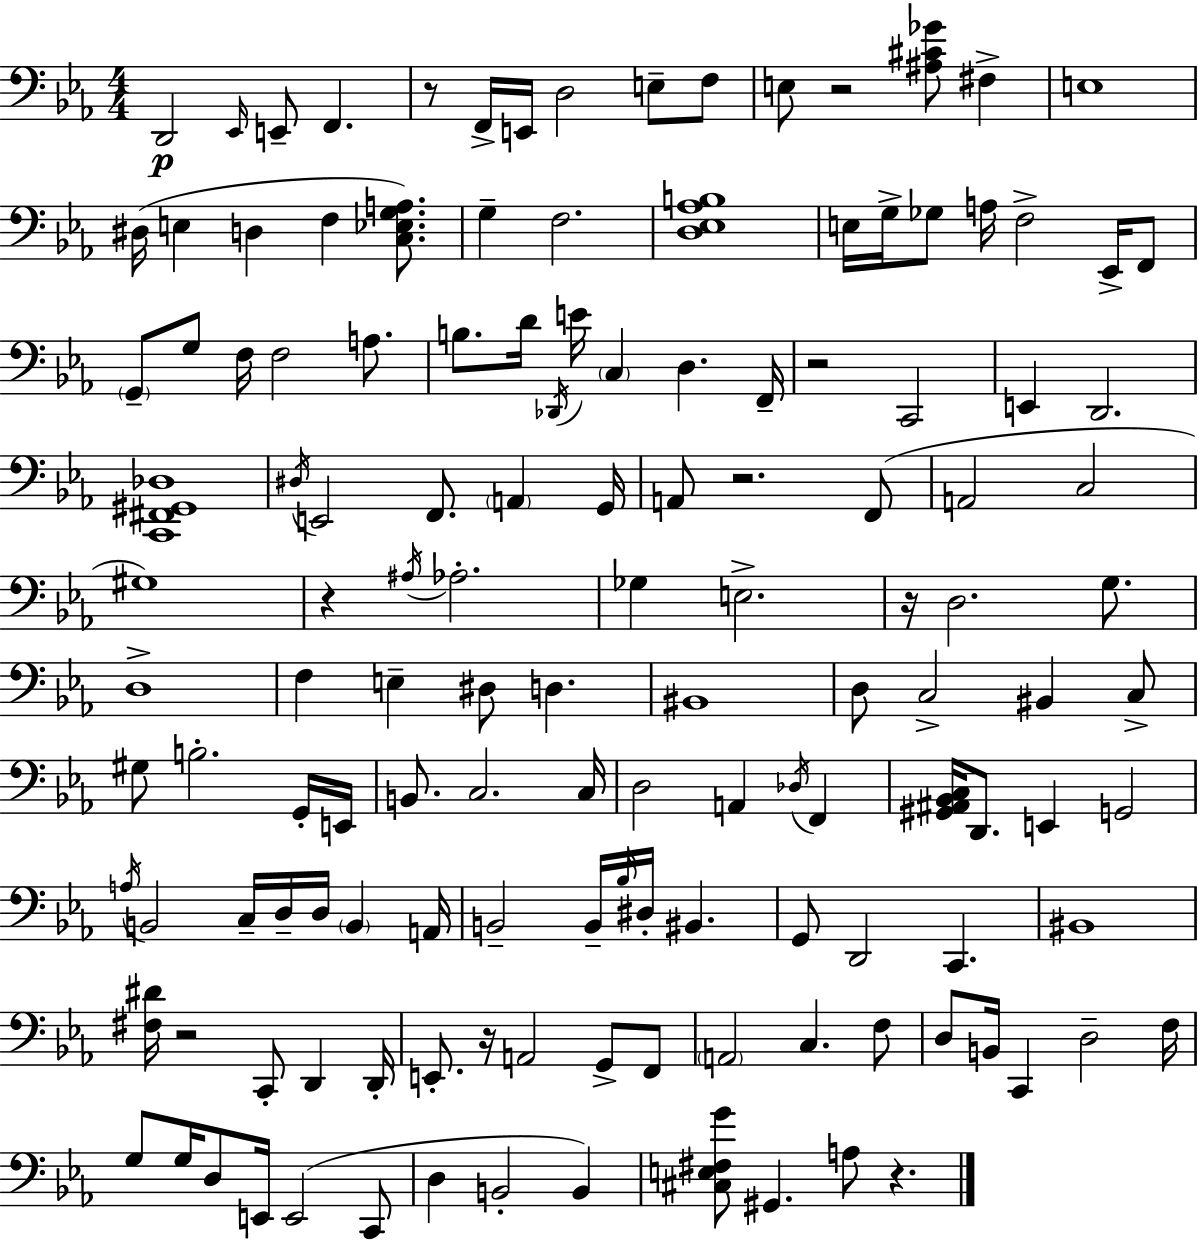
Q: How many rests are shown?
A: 9